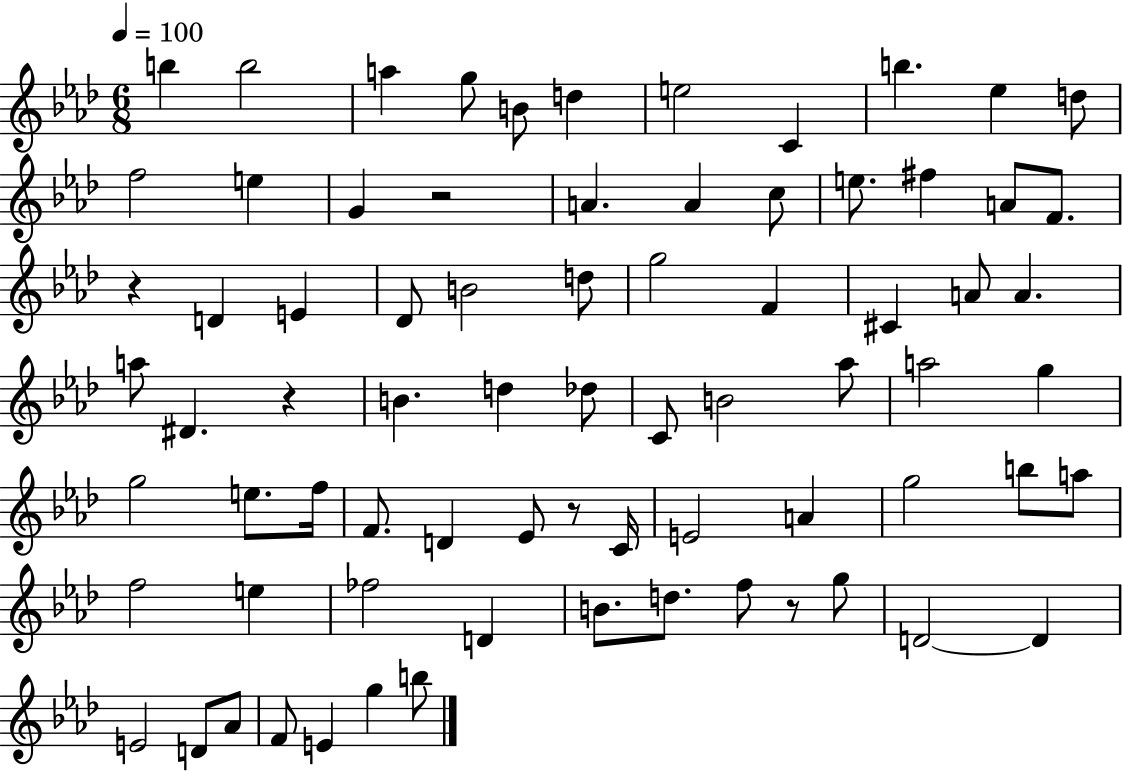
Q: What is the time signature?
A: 6/8